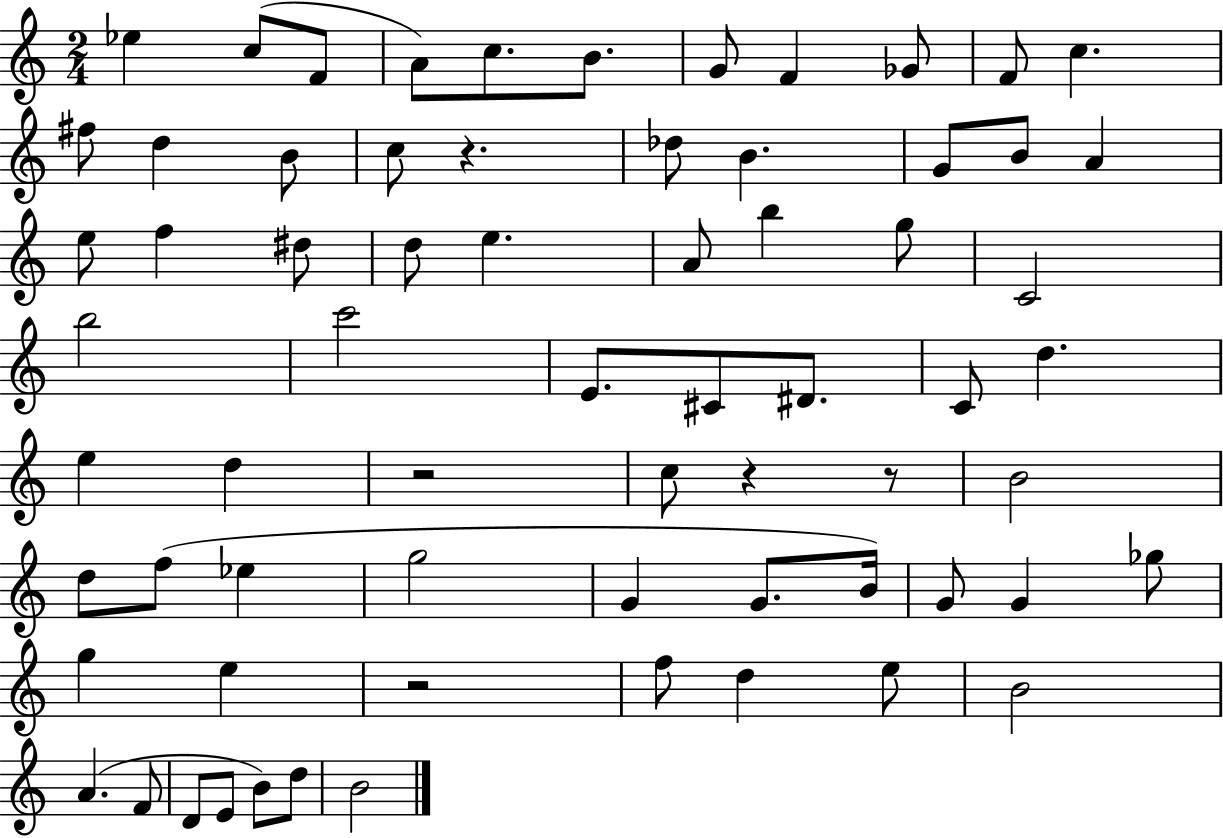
X:1
T:
M:2/4
L:1/8
K:C
_e2 (c F | A) c3/2 B3/2 | G F2 _G | F c3 |
^f d2 B | c z3 | _d B3 | G B A2 |
e f2 ^d | d e3 | A b2 g | C4 |
b4 | c'4 | E3/2 ^C ^D3/2 | C d3 |
e2 d2 | z4 | c z2 z | B4 |
d (f _e2 | g4 | G2 G3/2 B/2) | G G2 _g |
g2 e2 | z4 | f d2 e | B4 |
(A3 F | D E B) d | B4 |]